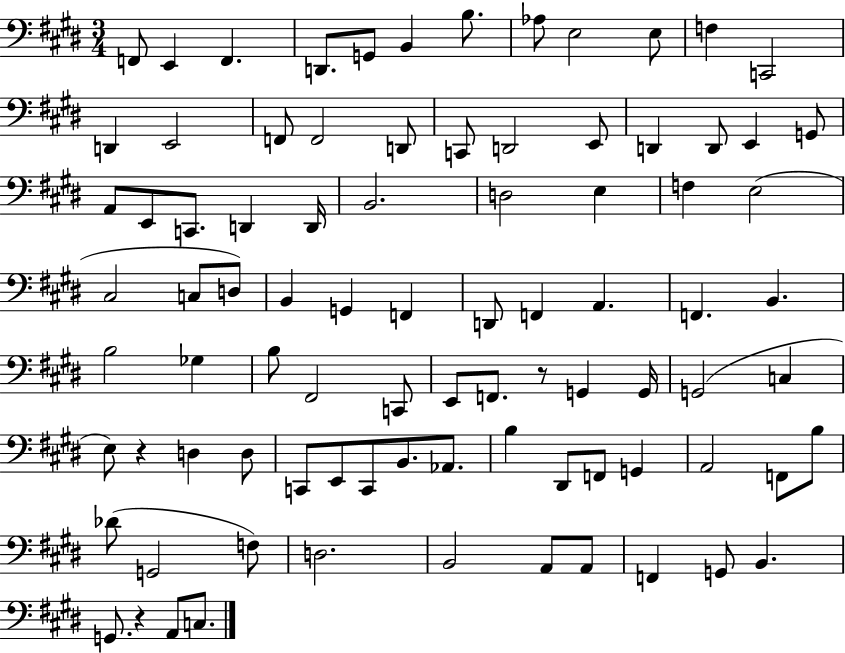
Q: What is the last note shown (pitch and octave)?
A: C3